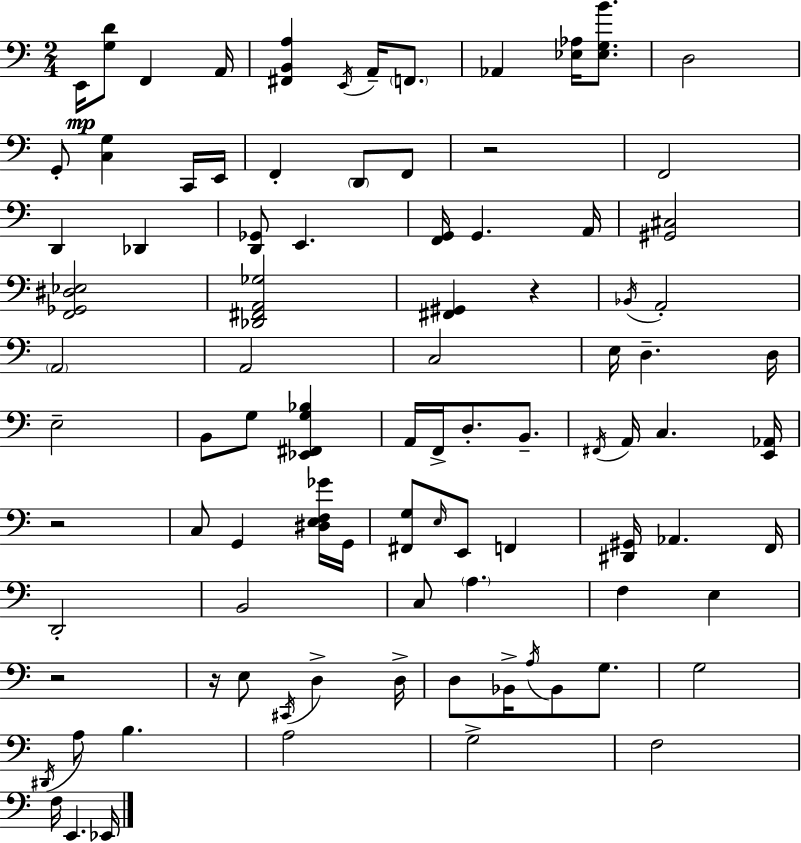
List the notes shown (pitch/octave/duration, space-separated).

E2/s [G3,D4]/e F2/q A2/s [F#2,B2,A3]/q {E2/s} A2/s F2/e. Ab2/q [Eb3,Ab3]/s [Eb3,G3,B4]/e. D3/h G2/e [C3,G3]/q C2/s E2/s F2/q D2/e F2/e R/h F2/h D2/q Db2/q [D2,Gb2]/e E2/q. [F2,G2]/s G2/q. A2/s [G#2,C#3]/h [F2,Gb2,D#3,Eb3]/h [Db2,F#2,A2,Gb3]/h [F#2,G#2]/q R/q {Bb2/s} A2/h A2/h A2/h C3/h E3/s D3/q. D3/s E3/h B2/e G3/e [Eb2,F#2,G3,Bb3]/q A2/s F2/s D3/e. B2/e. {F#2/s} A2/s C3/q. [E2,Ab2]/s R/h C3/e G2/q [D#3,E3,F3,Gb4]/s G2/s [F#2,G3]/e {E3/s} E2/e F2/q [D#2,G#2]/s Ab2/q. F2/s D2/h B2/h C3/e A3/q. F3/q E3/q R/h R/s E3/e {C#2/s} D3/q D3/s D3/e Bb2/s {A3/s} Bb2/e G3/e. G3/h {D#2/s} A3/e B3/q. A3/h G3/h F3/h F3/s E2/q. Eb2/s